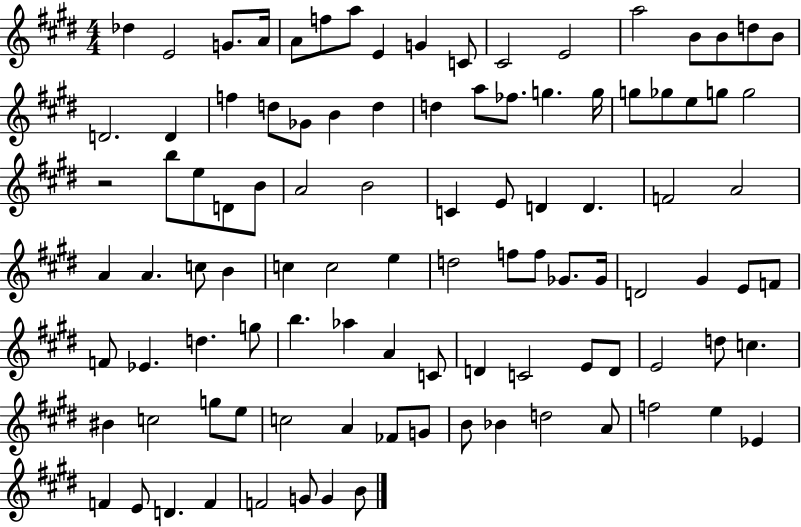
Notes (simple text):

Db5/q E4/h G4/e. A4/s A4/e F5/e A5/e E4/q G4/q C4/e C#4/h E4/h A5/h B4/e B4/e D5/e B4/e D4/h. D4/q F5/q D5/e Gb4/e B4/q D5/q D5/q A5/e Fb5/e. G5/q. G5/s G5/e Gb5/e E5/e G5/e G5/h R/h B5/e E5/e D4/e B4/e A4/h B4/h C4/q E4/e D4/q D4/q. F4/h A4/h A4/q A4/q. C5/e B4/q C5/q C5/h E5/q D5/h F5/e F5/e Gb4/e. Gb4/s D4/h G#4/q E4/e F4/e F4/e Eb4/q. D5/q. G5/e B5/q. Ab5/q A4/q C4/e D4/q C4/h E4/e D4/e E4/h D5/e C5/q. B#4/q C5/h G5/e E5/e C5/h A4/q Fb4/e G4/e B4/e Bb4/q D5/h A4/e F5/h E5/q Eb4/q F4/q E4/e D4/q. F4/q F4/h G4/e G4/q B4/e